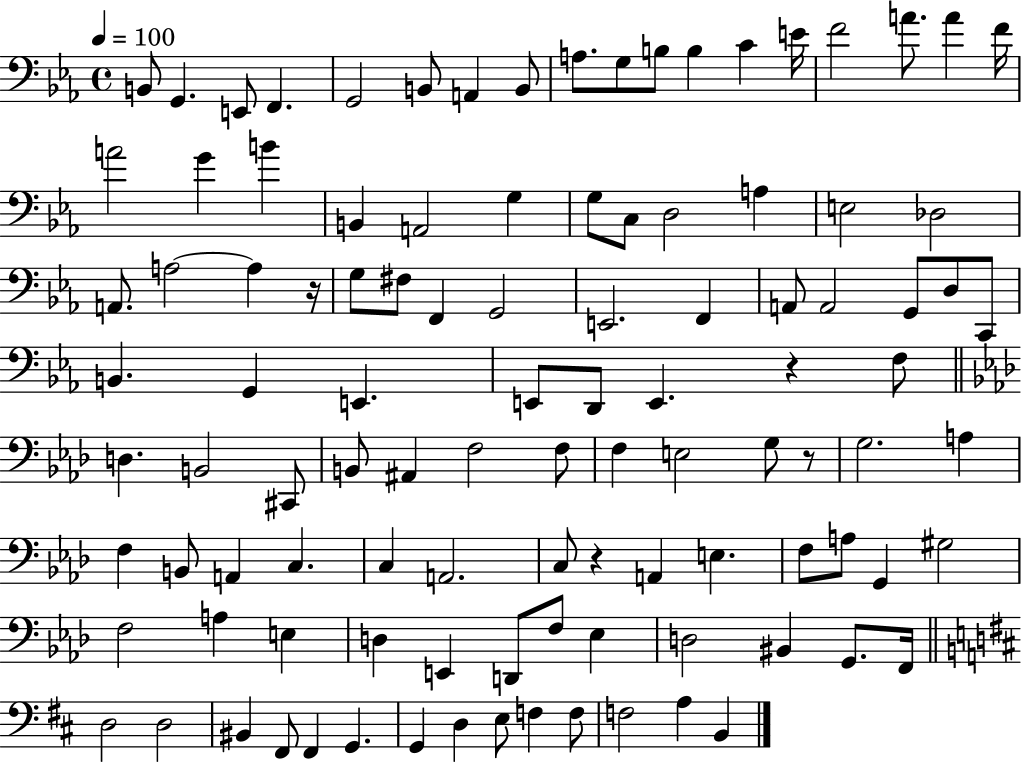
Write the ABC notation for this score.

X:1
T:
M:C
L:1/8
Q:1/4=100
K:Eb clef=bass
=B,, G,,3 =E,, F,,3 | G,,4 =B,, =A,,2 =B,, | =A,3/2 G, =B, =B,2 C2 =E/2 | F4 =A3/2 =A2 F/2 |
=A4 G2 =B2 | =B,,2 =A,,4 G,2 | G, C, D,4 =A,2 | =E,4 _D,4 |
=A,,3/2 =A,4- =A,2 z/2 | G, ^F, =F,,2 G,,4 | =E,,6 F,,2 | =A,, =A,,4 G,, D, C,, |
=B,,3 G,,2 =E,,3 | =E,, D,, =E,,3 z2 F, ||
K:Ab clef=bass
=D,3 =B,,4 ^C,, | =B,, ^A,,2 F,4 F, | F,2 =E,4 G, z | G,6 =A,2 |
F,2 =B,, =A,,2 C,3 | C,2 =A,,6 | C, z2 =A,,2 =E,3 | F, =A, G,,2 ^G,4 |
F,4 =A,2 =E,2 | =D,2 =E,,2 =D,, F, _E,2 | =D,4 ^B,,2 G,,3/2 F,,/2 ||
K:D clef=bass
D,4 D,4 | ^B,,2 F,, F,,2 G,,3 | G,,2 D,2 E, =F,2 =F, | =F,4 A,2 B,,2 |]